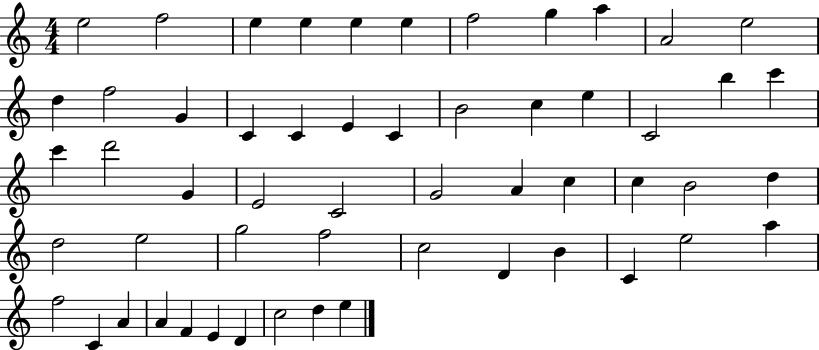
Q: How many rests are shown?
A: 0